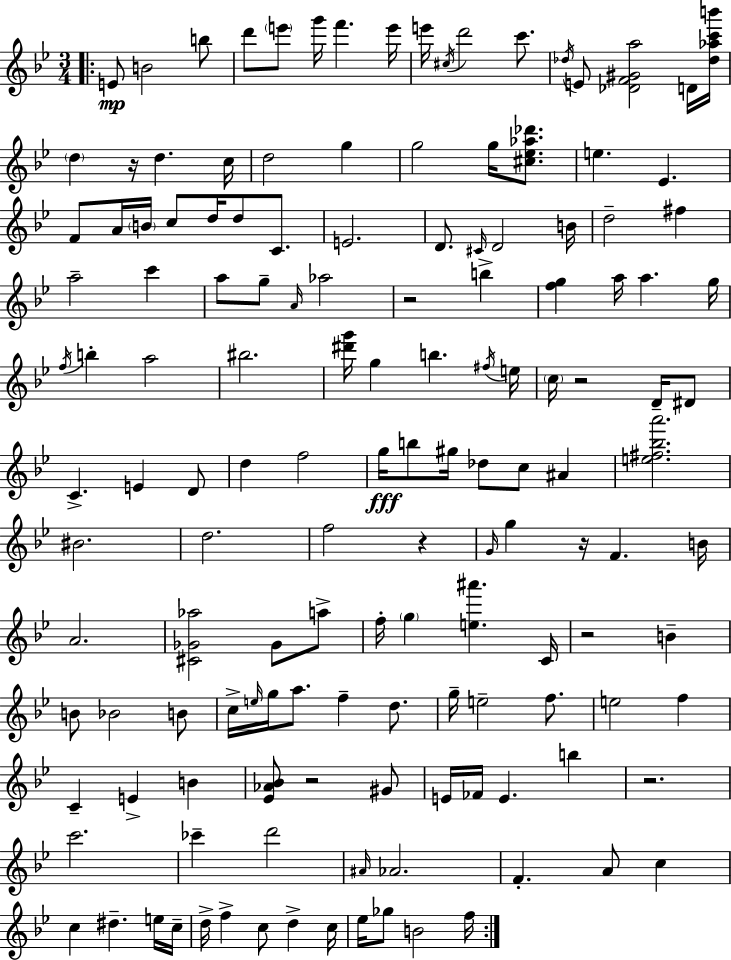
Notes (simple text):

E4/e B4/h B5/e D6/e E6/e G6/s F6/q. E6/s E6/s {C#5/s} D6/h C6/e. {Db5/s} E4/e [Db4,F4,G#4,A5]/h D4/s [Db5,Ab5,C6,B6]/s D5/q R/s D5/q. C5/s D5/h G5/q G5/h G5/s [C#5,Eb5,Ab5,Db6]/e. E5/q. Eb4/q. F4/e A4/s B4/s C5/e D5/s D5/e C4/e. E4/h. D4/e. {C#4/s} D4/h B4/s D5/h F#5/q A5/h C6/q A5/e G5/e {A4/s} Ab5/h R/h B5/q [F5,G5]/q A5/s A5/q. G5/s {F5/s} B5/q A5/h B#5/h. [D#6,G6]/s G5/q B5/q. {F#5/s} E5/s C5/s R/h D4/s D#4/e C4/q. E4/q D4/e D5/q F5/h G5/s B5/e G#5/s Db5/e C5/e A#4/q [E5,F#5,Bb5,A6]/h. B#4/h. D5/h. F5/h R/q {G4/s} G5/q R/s F4/q. B4/s A4/h. [C#4,Gb4,Ab5]/h Gb4/e A5/e F5/s G5/q [E5,A#6]/q. C4/s R/h B4/q B4/e Bb4/h B4/e C5/s {E5/s} G5/s A5/e. F5/q D5/e. G5/s E5/h F5/e. E5/h F5/q C4/q E4/q B4/q [Eb4,Ab4,Bb4]/e R/h G#4/e E4/s Fb4/s E4/q. B5/q R/h. C6/h. Cb6/q D6/h {A#4/s} Ab4/h. F4/q. A4/e C5/q C5/q D#5/q. E5/s C5/s D5/s F5/q C5/e D5/q C5/s Eb5/s Gb5/e B4/h F5/s